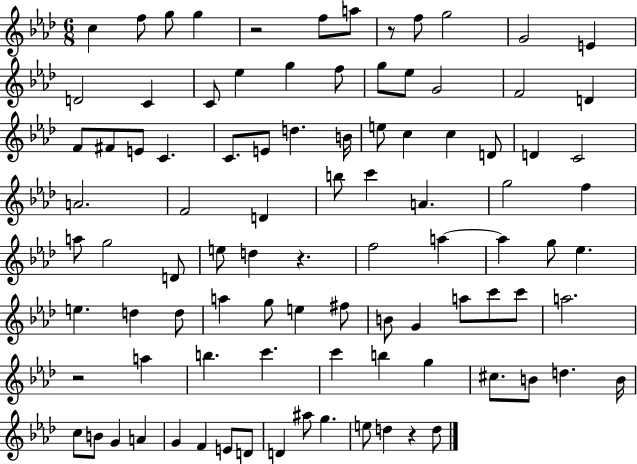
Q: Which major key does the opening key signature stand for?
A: Ab major